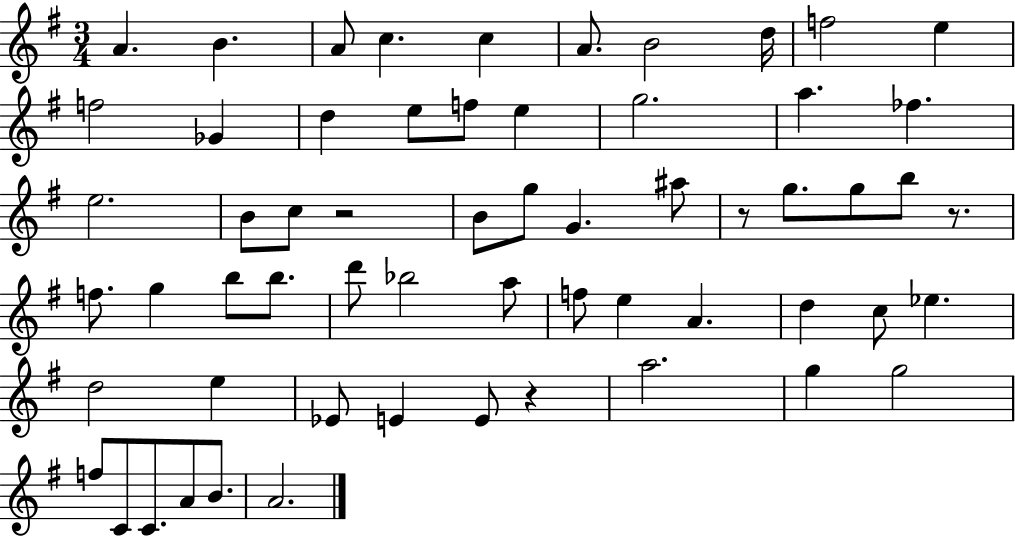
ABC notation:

X:1
T:
M:3/4
L:1/8
K:G
A3 B3 | A c3 c2 | A3/2 B4 d/2 | =f4 e2 |
=f4 _G2 | d2 e =f e2 | g6 | a3 _f3 |
e6 | B c z4 | B g G3 ^a | z g3/2 g b z3/2 |
=f3/2 g2 b b3/2 | d' _b4 a | =f e2 A3 | d2 c _e3 |
d4 e2 | _E =E2 =E z2 | a6 | g2 g4 |
=f C C3/2 A B3/2 | A6 |]